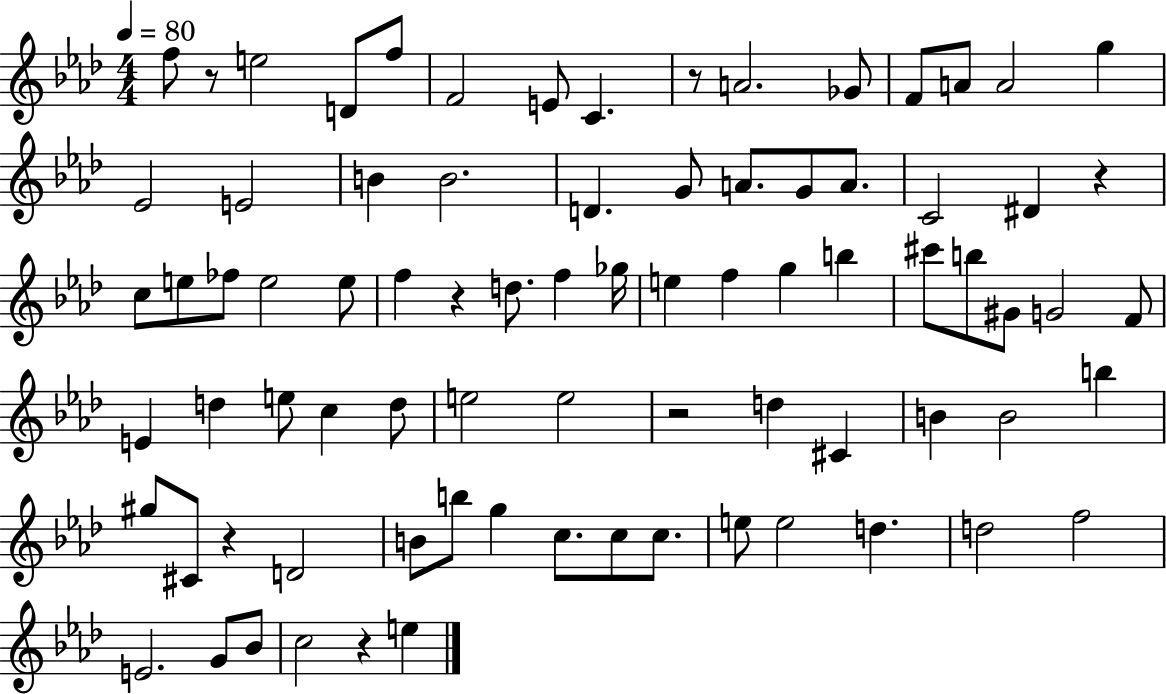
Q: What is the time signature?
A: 4/4